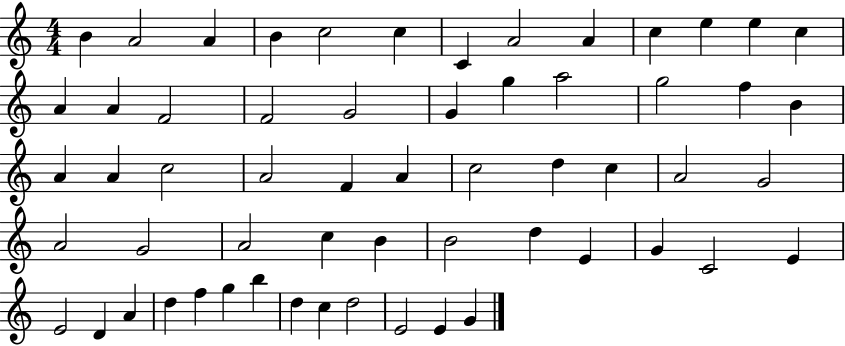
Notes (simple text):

B4/q A4/h A4/q B4/q C5/h C5/q C4/q A4/h A4/q C5/q E5/q E5/q C5/q A4/q A4/q F4/h F4/h G4/h G4/q G5/q A5/h G5/h F5/q B4/q A4/q A4/q C5/h A4/h F4/q A4/q C5/h D5/q C5/q A4/h G4/h A4/h G4/h A4/h C5/q B4/q B4/h D5/q E4/q G4/q C4/h E4/q E4/h D4/q A4/q D5/q F5/q G5/q B5/q D5/q C5/q D5/h E4/h E4/q G4/q